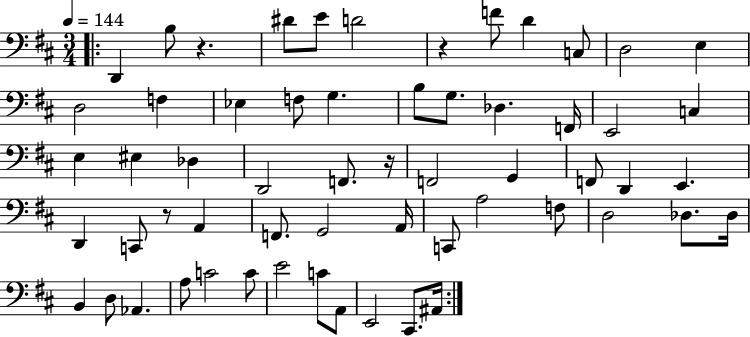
{
  \clef bass
  \numericTimeSignature
  \time 3/4
  \key d \major
  \tempo 4 = 144
  \repeat volta 2 { \bar ".|:" d,4 b8 r4. | dis'8 e'8 d'2 | r4 f'8 d'4 c8 | d2 e4 | \break d2 f4 | ees4 f8 g4. | b8 g8. des4. f,16 | e,2 c4 | \break e4 eis4 des4 | d,2 f,8. r16 | f,2 g,4 | f,8 d,4 e,4. | \break d,4 c,8 r8 a,4 | f,8. g,2 a,16 | c,8 a2 f8 | d2 des8. des16 | \break b,4 d8 aes,4. | a8 c'2 c'8 | e'2 c'8 a,8 | e,2 cis,8. ais,16 | \break }
}